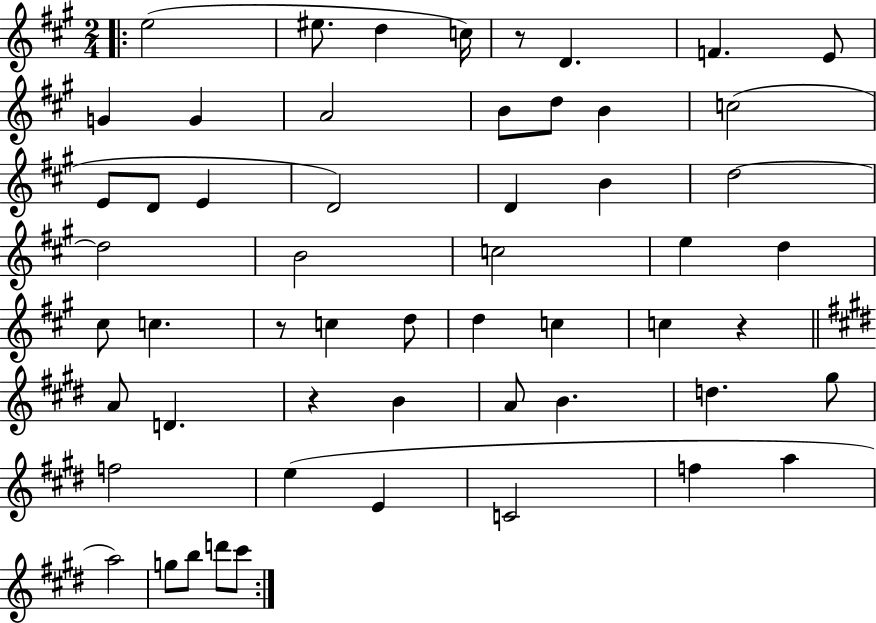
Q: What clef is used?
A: treble